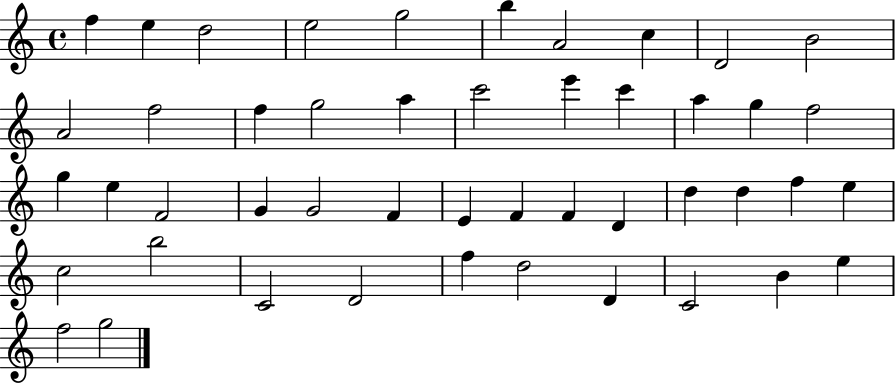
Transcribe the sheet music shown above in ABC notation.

X:1
T:
M:C
L:1/8
K:C
f2 e2 d4 | e4 g4 | b2 A4 c2 | D4 B4 |
A4 f4 | f2 g4 a2 | c'4 e'2 c'2 | a2 g2 f4 |
g2 e2 F4 | G2 G4 F2 | E2 F2 F2 D2 | d2 d2 f2 e2 |
c4 b4 | C4 D4 | f2 d4 D2 | C4 B2 e2 |
f4 g4 |]